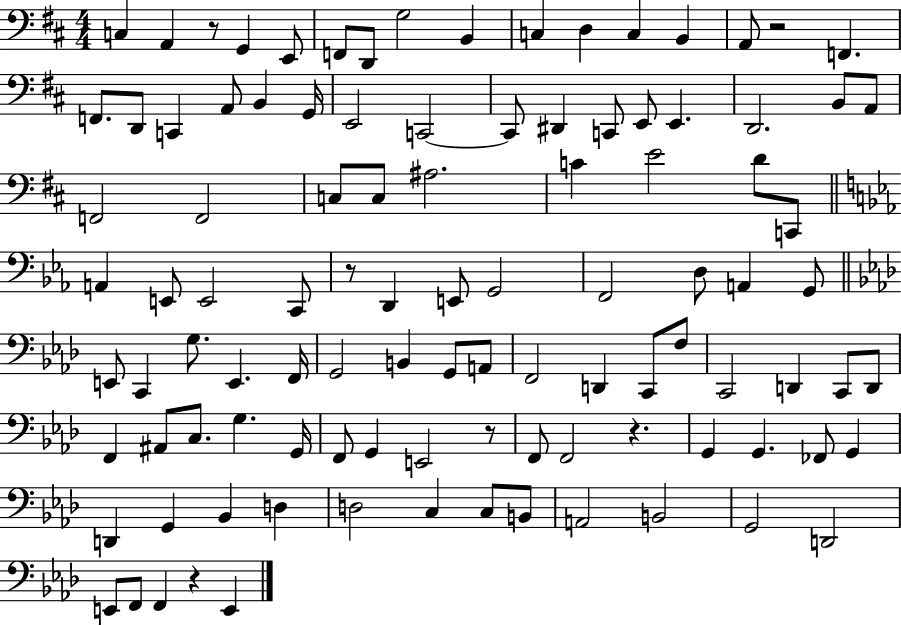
{
  \clef bass
  \numericTimeSignature
  \time 4/4
  \key d \major
  c4 a,4 r8 g,4 e,8 | f,8 d,8 g2 b,4 | c4 d4 c4 b,4 | a,8 r2 f,4. | \break f,8. d,8 c,4 a,8 b,4 g,16 | e,2 c,2~ | c,8 dis,4 c,8 e,8 e,4. | d,2. b,8 a,8 | \break f,2 f,2 | c8 c8 ais2. | c'4 e'2 d'8 c,8 | \bar "||" \break \key c \minor a,4 e,8 e,2 c,8 | r8 d,4 e,8 g,2 | f,2 d8 a,4 g,8 | \bar "||" \break \key aes \major e,8 c,4 g8. e,4. f,16 | g,2 b,4 g,8 a,8 | f,2 d,4 c,8 f8 | c,2 d,4 c,8 d,8 | \break f,4 ais,8 c8. g4. g,16 | f,8 g,4 e,2 r8 | f,8 f,2 r4. | g,4 g,4. fes,8 g,4 | \break d,4 g,4 bes,4 d4 | d2 c4 c8 b,8 | a,2 b,2 | g,2 d,2 | \break e,8 f,8 f,4 r4 e,4 | \bar "|."
}